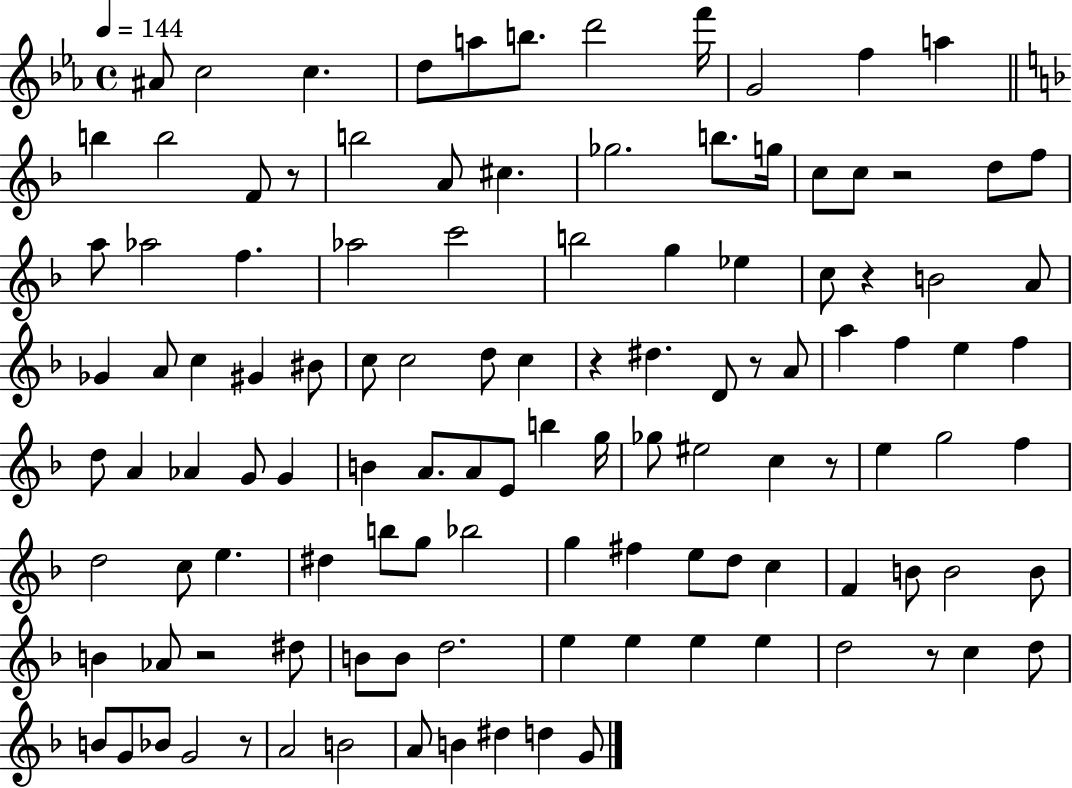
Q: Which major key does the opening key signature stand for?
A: Eb major